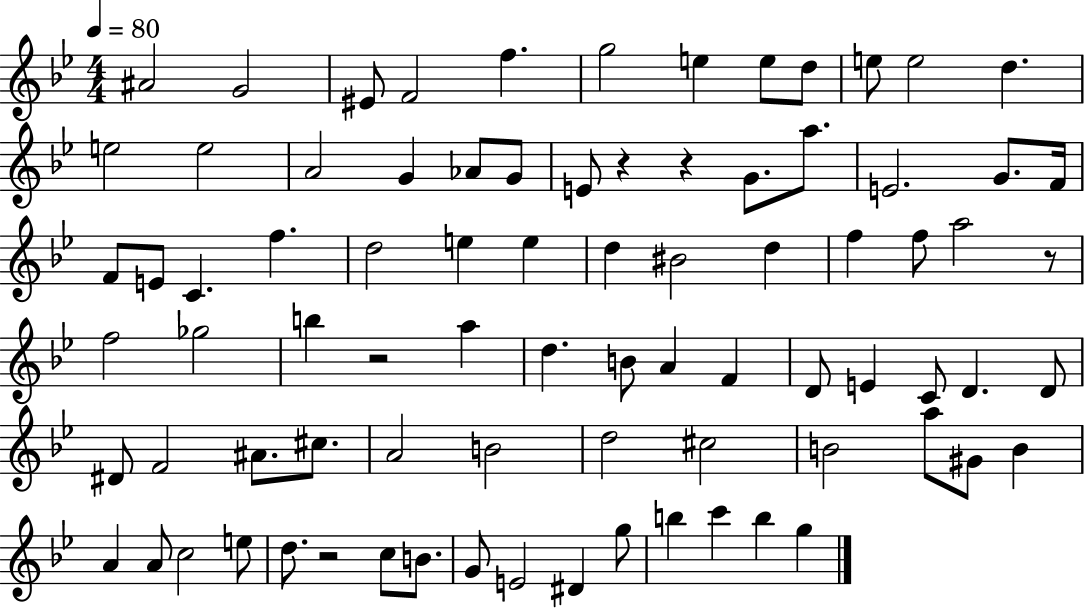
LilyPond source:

{
  \clef treble
  \numericTimeSignature
  \time 4/4
  \key bes \major
  \tempo 4 = 80
  ais'2 g'2 | eis'8 f'2 f''4. | g''2 e''4 e''8 d''8 | e''8 e''2 d''4. | \break e''2 e''2 | a'2 g'4 aes'8 g'8 | e'8 r4 r4 g'8. a''8. | e'2. g'8. f'16 | \break f'8 e'8 c'4. f''4. | d''2 e''4 e''4 | d''4 bis'2 d''4 | f''4 f''8 a''2 r8 | \break f''2 ges''2 | b''4 r2 a''4 | d''4. b'8 a'4 f'4 | d'8 e'4 c'8 d'4. d'8 | \break dis'8 f'2 ais'8. cis''8. | a'2 b'2 | d''2 cis''2 | b'2 a''8 gis'8 b'4 | \break a'4 a'8 c''2 e''8 | d''8. r2 c''8 b'8. | g'8 e'2 dis'4 g''8 | b''4 c'''4 b''4 g''4 | \break \bar "|."
}